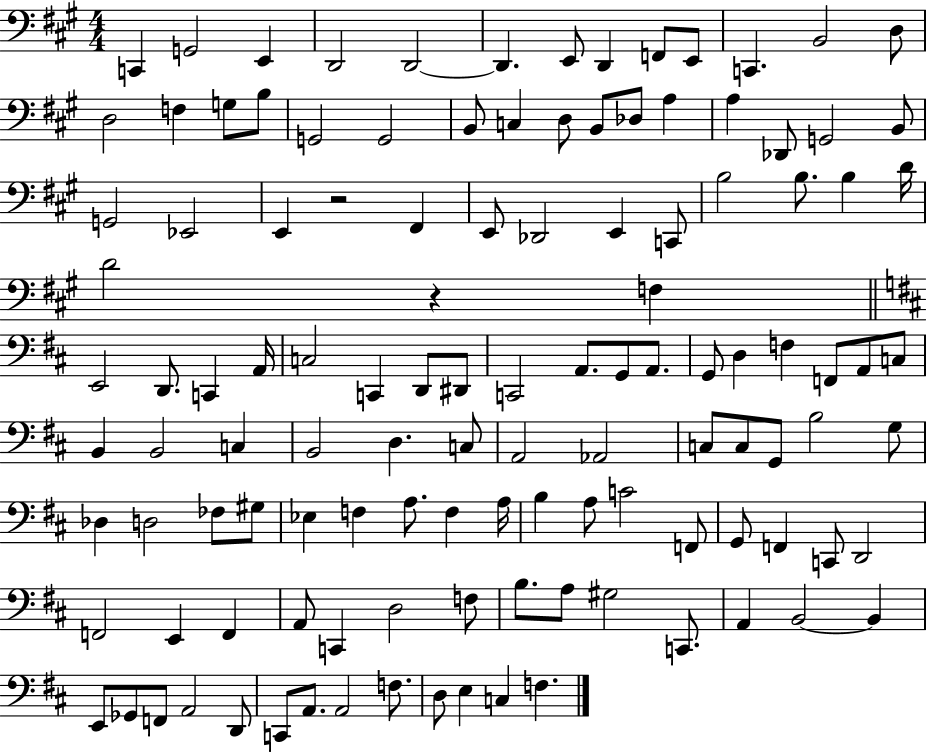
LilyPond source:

{
  \clef bass
  \numericTimeSignature
  \time 4/4
  \key a \major
  c,4 g,2 e,4 | d,2 d,2~ | d,4. e,8 d,4 f,8 e,8 | c,4. b,2 d8 | \break d2 f4 g8 b8 | g,2 g,2 | b,8 c4 d8 b,8 des8 a4 | a4 des,8 g,2 b,8 | \break g,2 ees,2 | e,4 r2 fis,4 | e,8 des,2 e,4 c,8 | b2 b8. b4 d'16 | \break d'2 r4 f4 | \bar "||" \break \key b \minor e,2 d,8. c,4 a,16 | c2 c,4 d,8 dis,8 | c,2 a,8. g,8 a,8. | g,8 d4 f4 f,8 a,8 c8 | \break b,4 b,2 c4 | b,2 d4. c8 | a,2 aes,2 | c8 c8 g,8 b2 g8 | \break des4 d2 fes8 gis8 | ees4 f4 a8. f4 a16 | b4 a8 c'2 f,8 | g,8 f,4 c,8 d,2 | \break f,2 e,4 f,4 | a,8 c,4 d2 f8 | b8. a8 gis2 c,8. | a,4 b,2~ b,4 | \break e,8 ges,8 f,8 a,2 d,8 | c,8 a,8. a,2 f8. | d8 e4 c4 f4. | \bar "|."
}